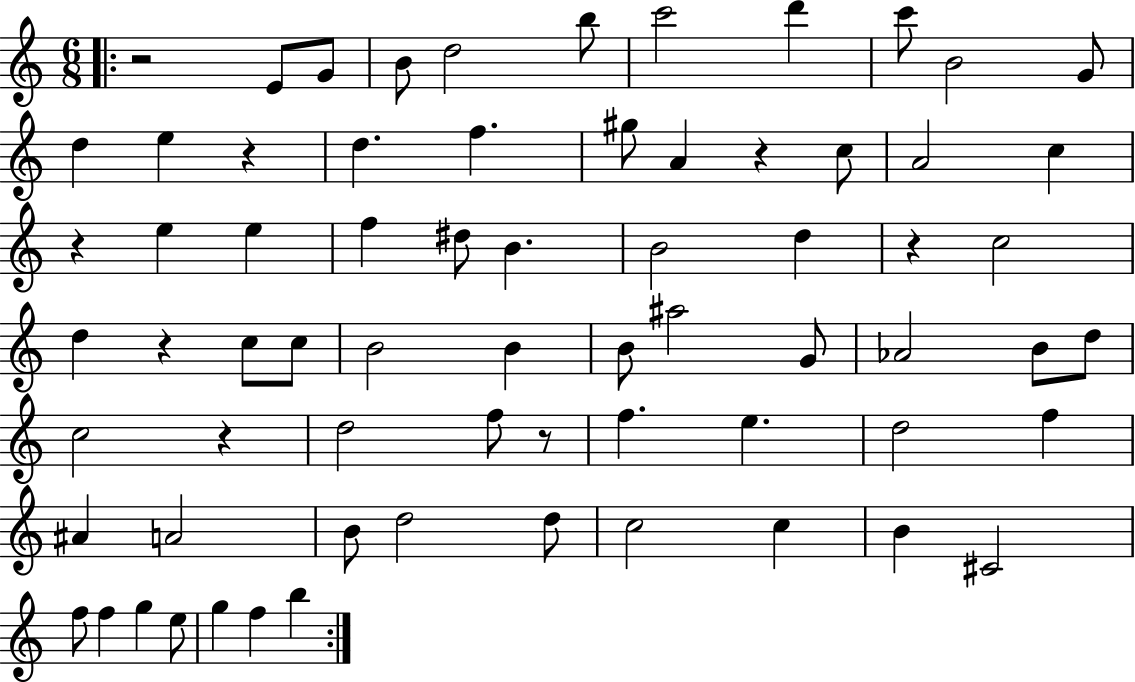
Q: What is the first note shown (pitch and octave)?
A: E4